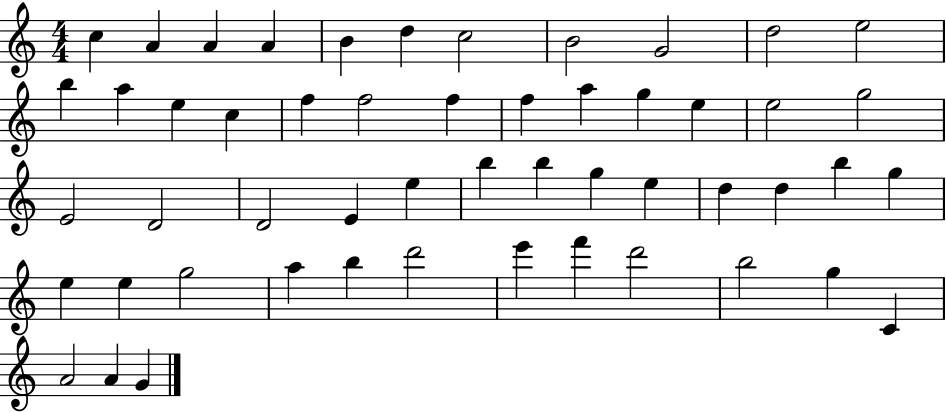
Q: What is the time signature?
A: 4/4